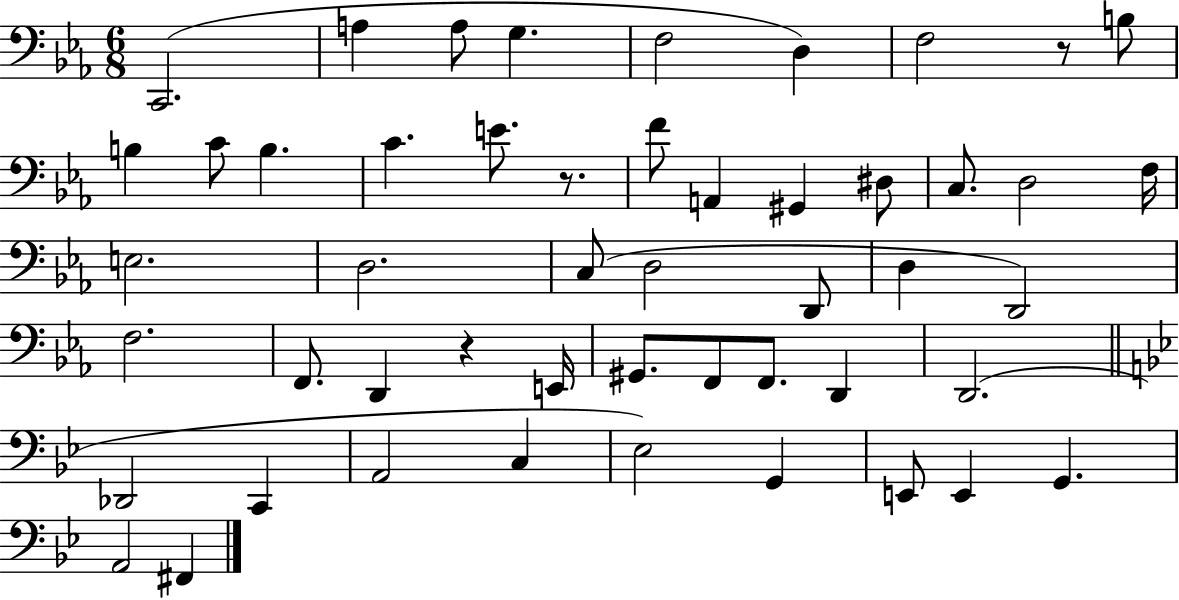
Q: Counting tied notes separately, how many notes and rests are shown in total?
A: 50